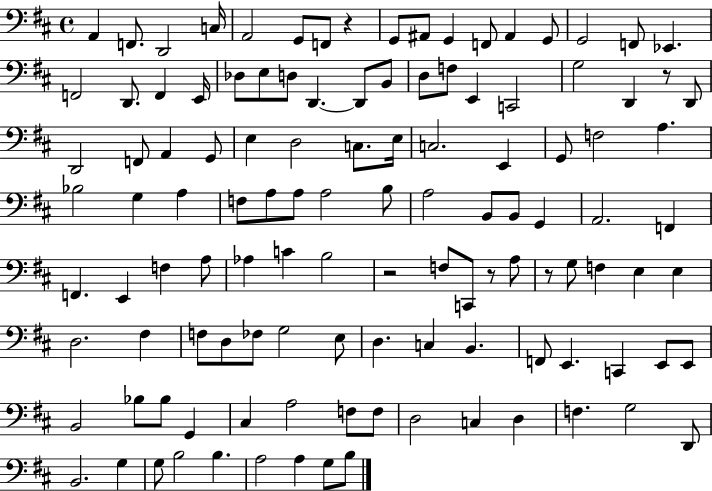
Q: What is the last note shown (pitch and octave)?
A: B3